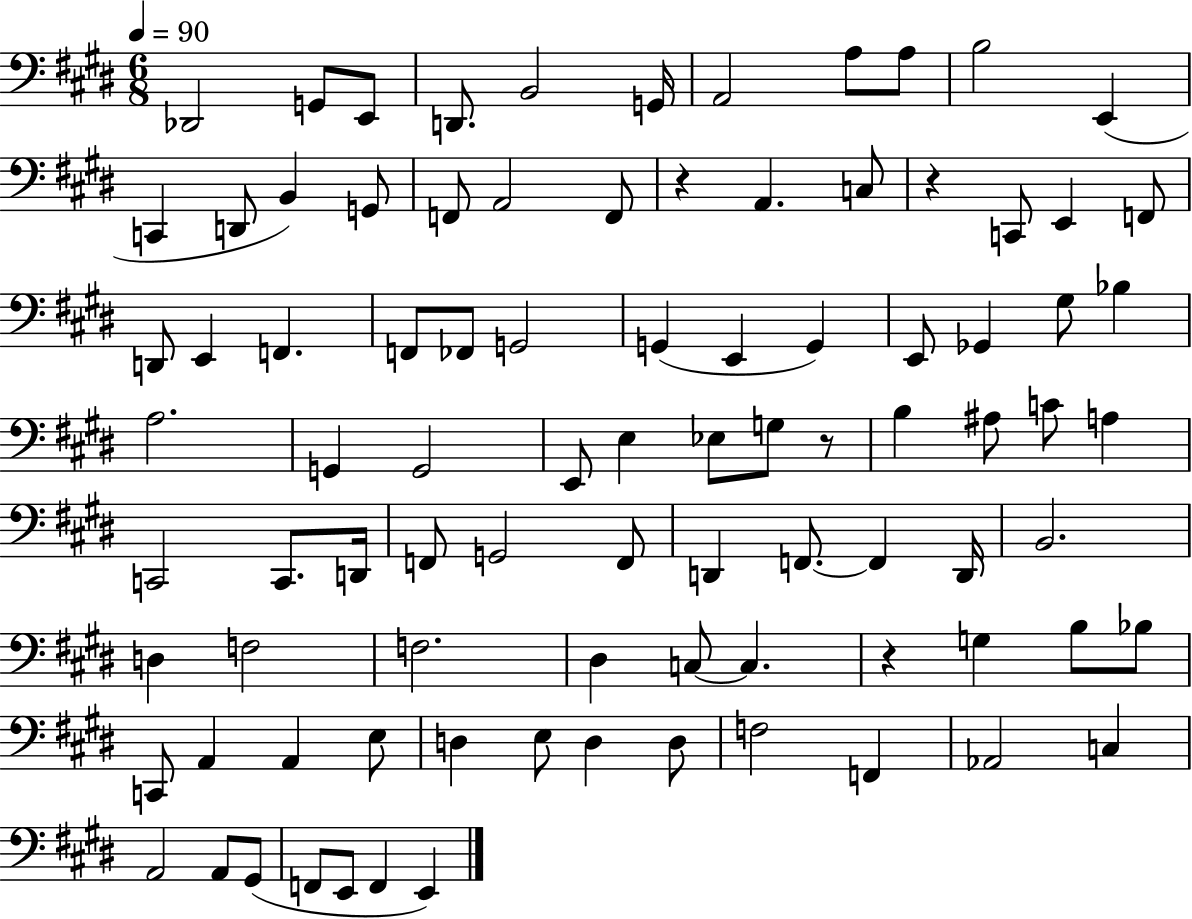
{
  \clef bass
  \numericTimeSignature
  \time 6/8
  \key e \major
  \tempo 4 = 90
  des,2 g,8 e,8 | d,8. b,2 g,16 | a,2 a8 a8 | b2 e,4( | \break c,4 d,8 b,4) g,8 | f,8 a,2 f,8 | r4 a,4. c8 | r4 c,8 e,4 f,8 | \break d,8 e,4 f,4. | f,8 fes,8 g,2 | g,4( e,4 g,4) | e,8 ges,4 gis8 bes4 | \break a2. | g,4 g,2 | e,8 e4 ees8 g8 r8 | b4 ais8 c'8 a4 | \break c,2 c,8. d,16 | f,8 g,2 f,8 | d,4 f,8.~ f,4 d,16 | b,2. | \break d4 f2 | f2. | dis4 c8~ c4. | r4 g4 b8 bes8 | \break c,8 a,4 a,4 e8 | d4 e8 d4 d8 | f2 f,4 | aes,2 c4 | \break a,2 a,8 gis,8( | f,8 e,8 f,4 e,4) | \bar "|."
}